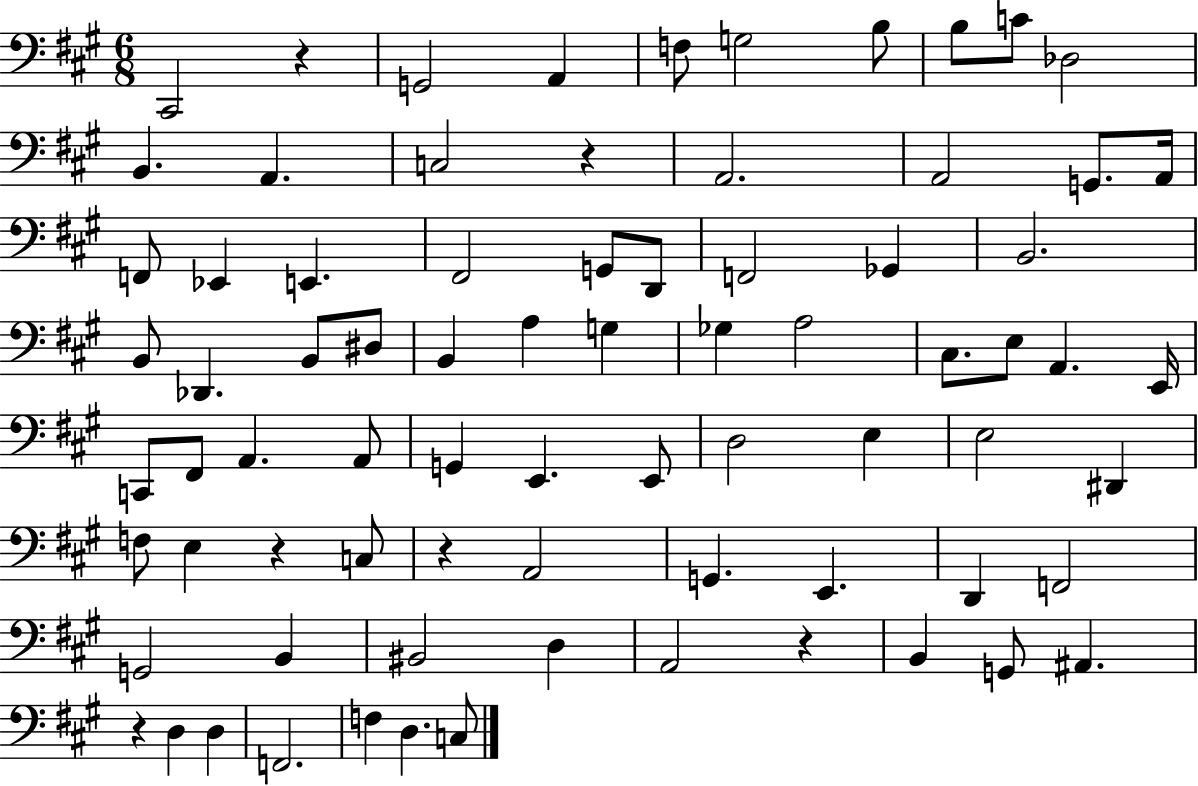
{
  \clef bass
  \numericTimeSignature
  \time 6/8
  \key a \major
  cis,2 r4 | g,2 a,4 | f8 g2 b8 | b8 c'8 des2 | \break b,4. a,4. | c2 r4 | a,2. | a,2 g,8. a,16 | \break f,8 ees,4 e,4. | fis,2 g,8 d,8 | f,2 ges,4 | b,2. | \break b,8 des,4. b,8 dis8 | b,4 a4 g4 | ges4 a2 | cis8. e8 a,4. e,16 | \break c,8 fis,8 a,4. a,8 | g,4 e,4. e,8 | d2 e4 | e2 dis,4 | \break f8 e4 r4 c8 | r4 a,2 | g,4. e,4. | d,4 f,2 | \break g,2 b,4 | bis,2 d4 | a,2 r4 | b,4 g,8 ais,4. | \break r4 d4 d4 | f,2. | f4 d4. c8 | \bar "|."
}